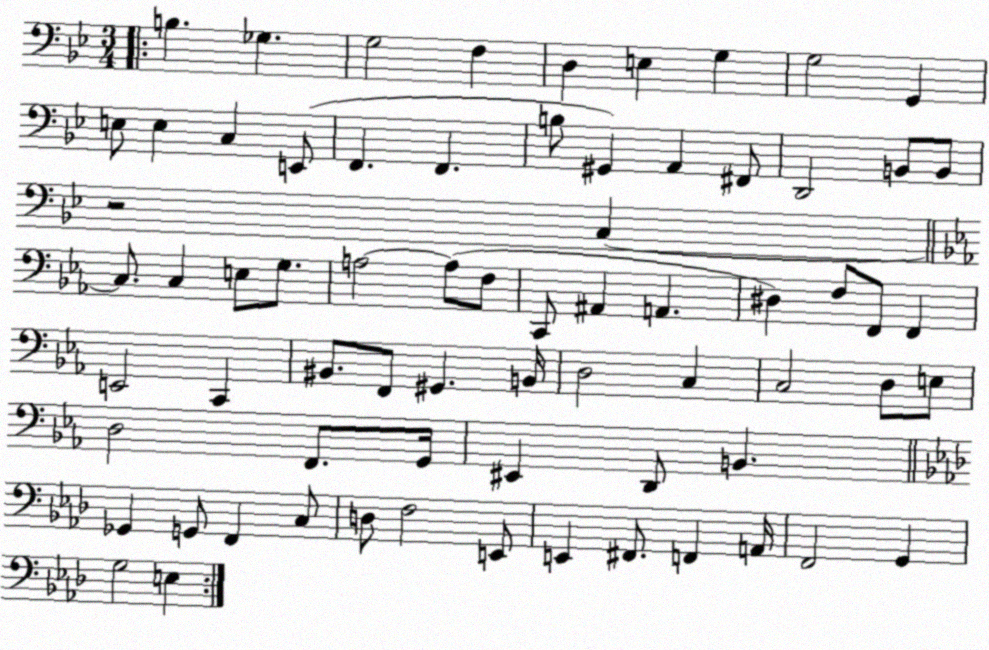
X:1
T:
M:3/4
L:1/8
K:Bb clef=bass
|: =B,3 _G,3 | G,4 F,2 | D,2 =E,2 G,2 | G,4 G,,2 |
=E, =E,2 C,2 (=E,, | F,,3 F,,3 | =B, ^G,,2) A,,2 ^F,, | D,,4 =B,, =B,, |
z4 C,2- ||
K:Eb clef=bass
C,3/2 C,2 =E, G,3/2 | =A,4- (=A, F, | C,, ^A,,2 =A,,3 | ^D,2) F, F,, F,,2 |
=E,,4 C,,2 | ^B,,3/2 F,, ^G,,3 =B,,/2 | D,4 C,2 | C,4 D, =E, |
D,4 F,,3/2 G,,/2 | ^E,,2 D,, =B,,3 ||
K:Fm clef=bass
_G,,2 =G,, F,,2 C, | =D, F,4 =E,, | =E,,2 ^F,,3/2 =F,,2 =A,,/2 | F,,4 G,,2 |
G,4 =E,2 :|